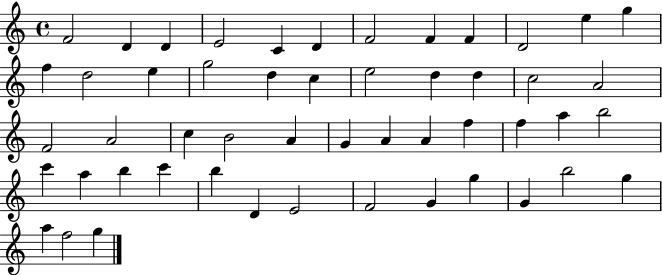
{
  \clef treble
  \time 4/4
  \defaultTimeSignature
  \key c \major
  f'2 d'4 d'4 | e'2 c'4 d'4 | f'2 f'4 f'4 | d'2 e''4 g''4 | \break f''4 d''2 e''4 | g''2 d''4 c''4 | e''2 d''4 d''4 | c''2 a'2 | \break f'2 a'2 | c''4 b'2 a'4 | g'4 a'4 a'4 f''4 | f''4 a''4 b''2 | \break c'''4 a''4 b''4 c'''4 | b''4 d'4 e'2 | f'2 g'4 g''4 | g'4 b''2 g''4 | \break a''4 f''2 g''4 | \bar "|."
}